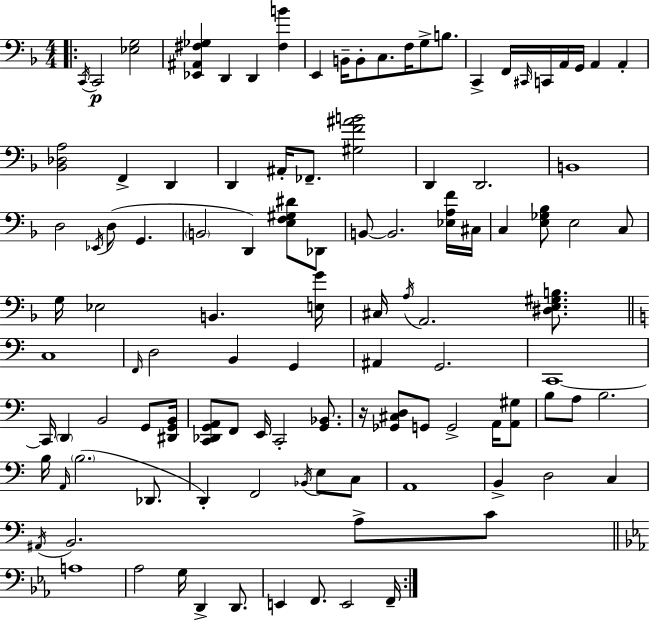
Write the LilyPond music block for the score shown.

{
  \clef bass
  \numericTimeSignature
  \time 4/4
  \key d \minor
  \repeat volta 2 { \bar ".|:" \acciaccatura { c,16 }\p c,2 <ees g>2 | <ees, ais, fis ges>4 d,4 d,4 <fis b'>4 | e,4 b,16-- b,8-. c8. f16 g8-> b8. | c,4-> f,16 \grace { cis,16 } c,16 a,16 g,16 a,4 a,4-. | \break <bes, des a>2 f,4-> d,4 | d,4 ais,16-. fes,8.-- <gis f' ais' b'>2 | d,4 d,2. | b,1 | \break d2 \acciaccatura { ees,16 }( d8 g,4. | \parenthesize b,2 d,4) <e f gis dis'>8 des,8 | b,8~ b,2. <ees a f'>16 cis16 | c4 <e ges bes>8 e2 c8 | \break g16 ees2 b,4. <e g'>16 | cis16 \acciaccatura { a16 } a,2. <dis e gis b>8. | \bar "||" \break \key c \major c1 | \grace { f,16 } d2 b,4 g,4 | ais,4 g,2. | c,1~ | \break c,16 \parenthesize d,4 b,2 g,8 <dis, g, b,>16 | <c, des, g, a,>8 f,8 e,16 c,2-. <g, bes,>8. | r16 <ges, cis d>8 g,8 g,2-> a,16 <a, gis>8 | b8 a8 b2. | \break b16 \grace { a,16 } \parenthesize b2.( des,8. | d,4-.) f,2 \acciaccatura { bes,16 } e8 c8 | a,1 | b,4-> d2 c4 | \break \acciaccatura { ais,16 } b,2. a8-> c'8 | \bar "||" \break \key ees \major a1 | aes2 g16 d,4-> d,8. | e,4 f,8. e,2 f,16-- | }
}